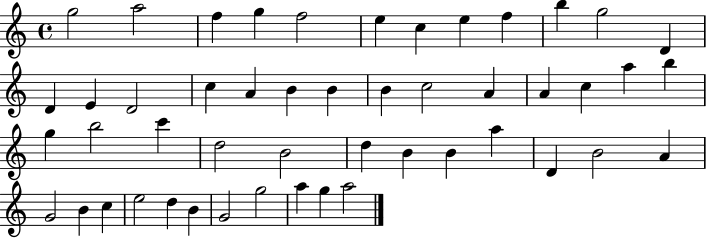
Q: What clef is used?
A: treble